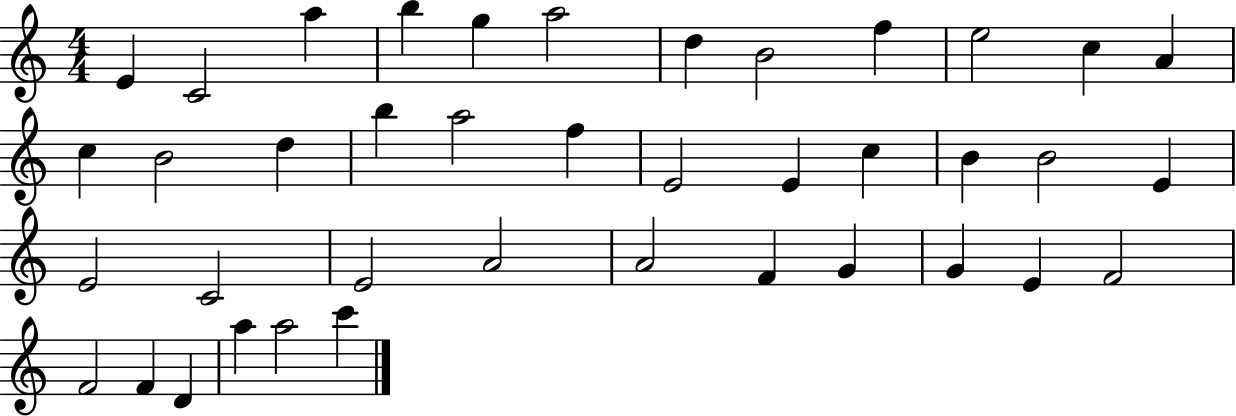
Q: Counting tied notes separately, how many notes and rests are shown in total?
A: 40